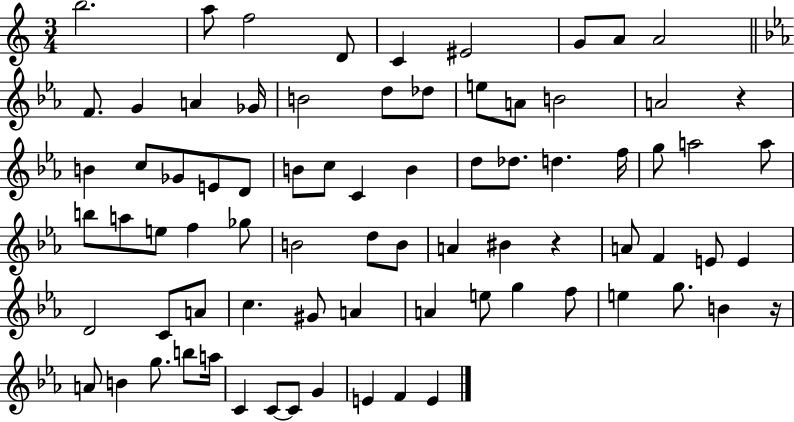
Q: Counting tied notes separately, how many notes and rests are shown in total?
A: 78